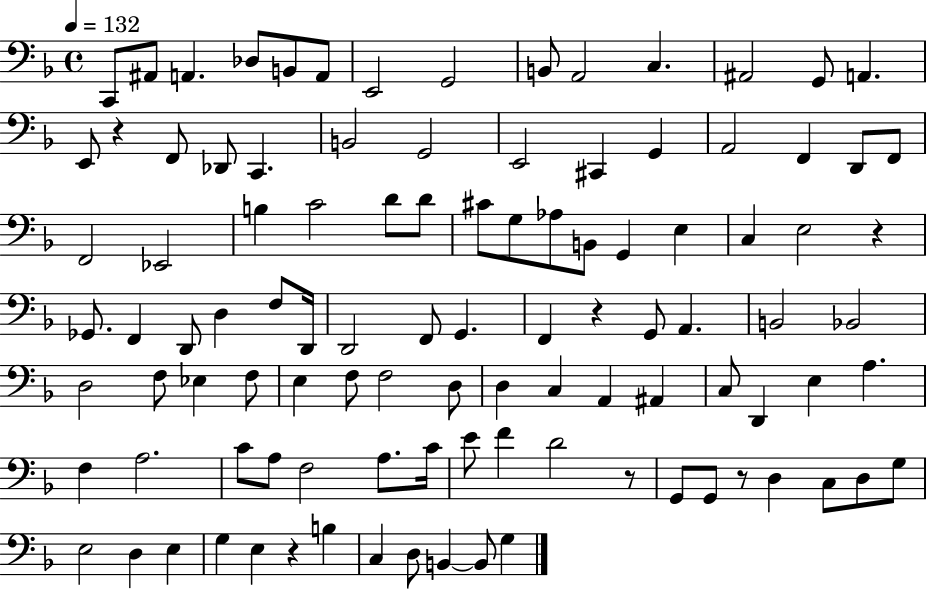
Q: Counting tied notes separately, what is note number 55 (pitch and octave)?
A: Bb2